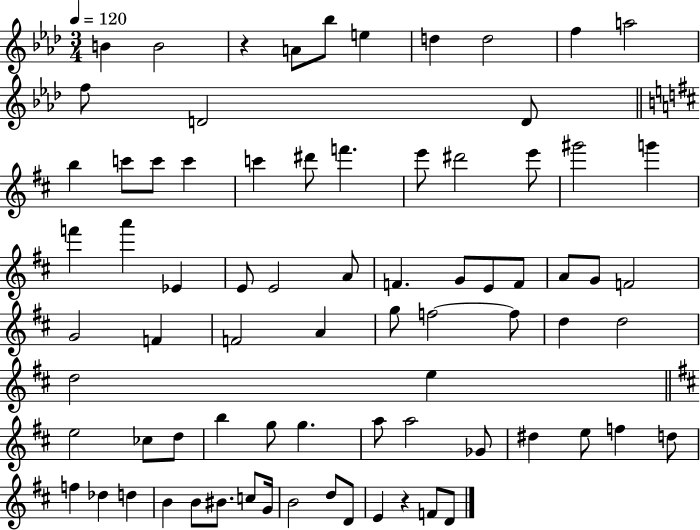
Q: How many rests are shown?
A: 2